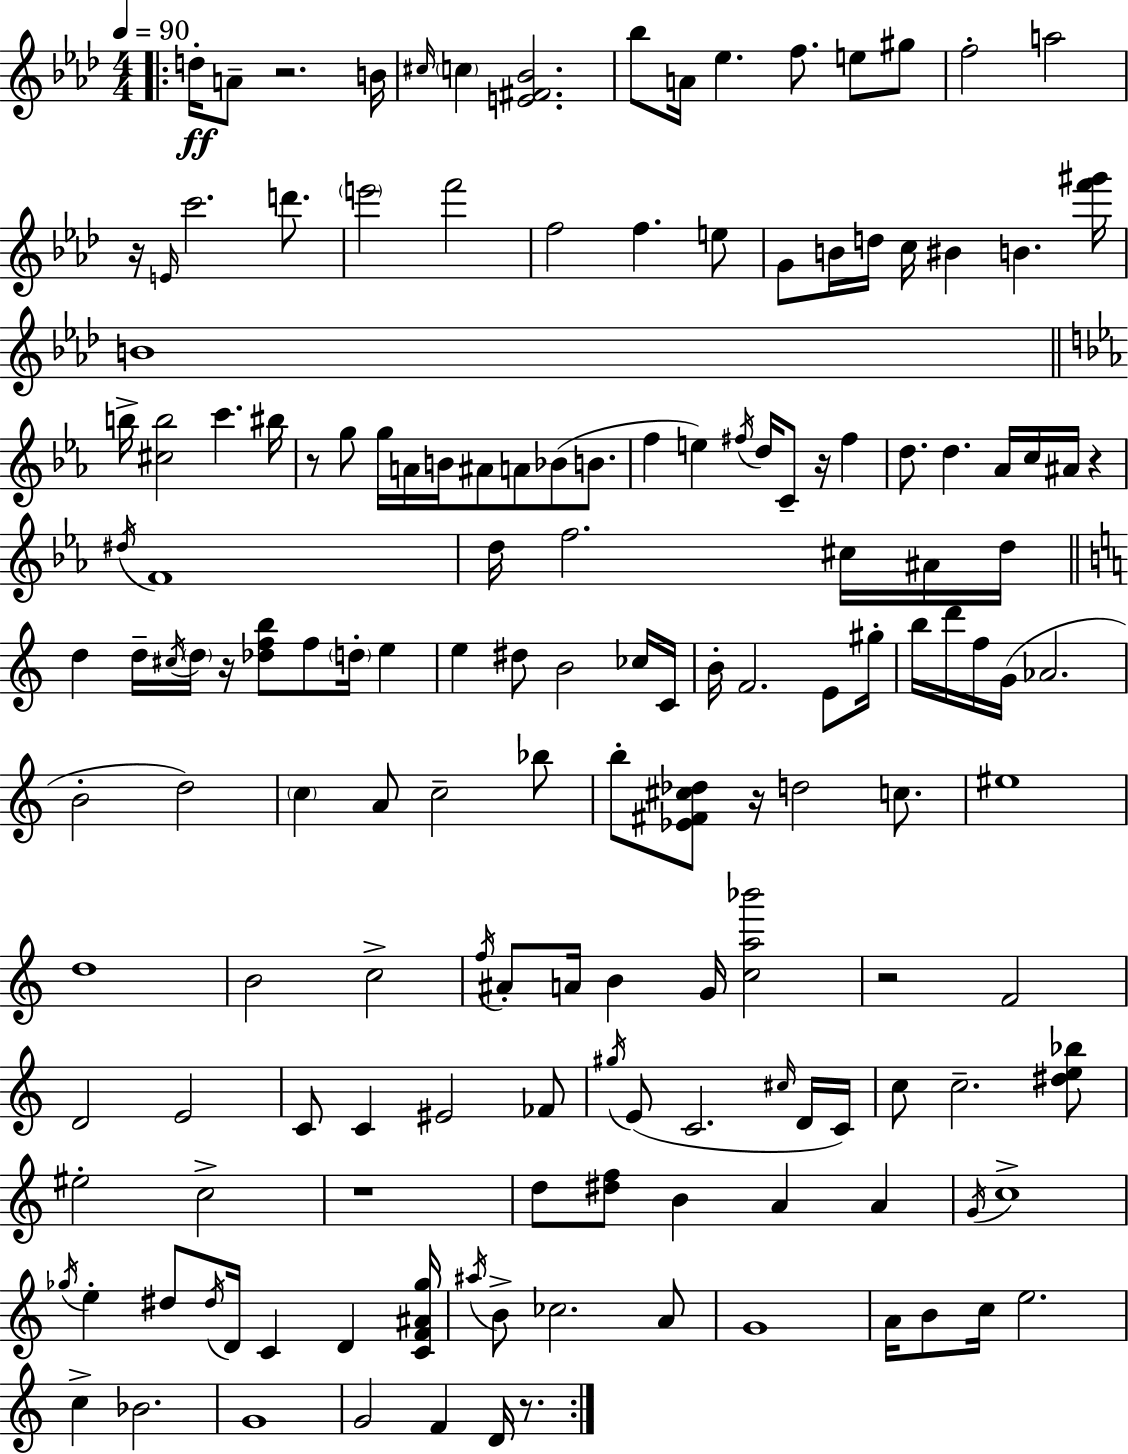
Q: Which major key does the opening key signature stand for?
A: Ab major